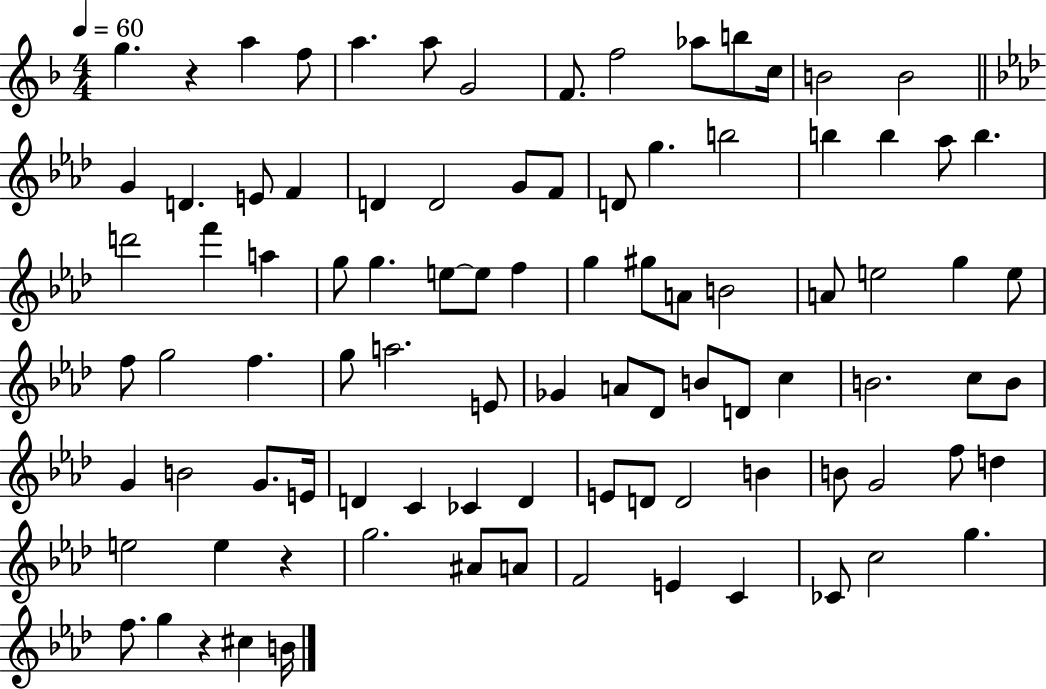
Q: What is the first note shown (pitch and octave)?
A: G5